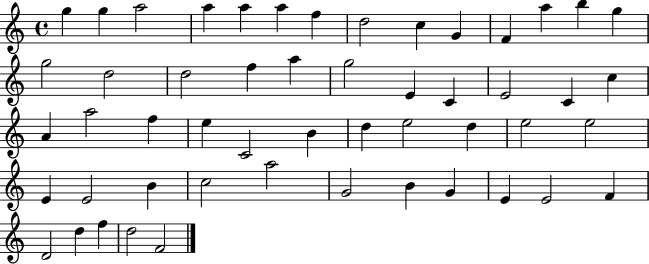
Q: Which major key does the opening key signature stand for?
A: C major